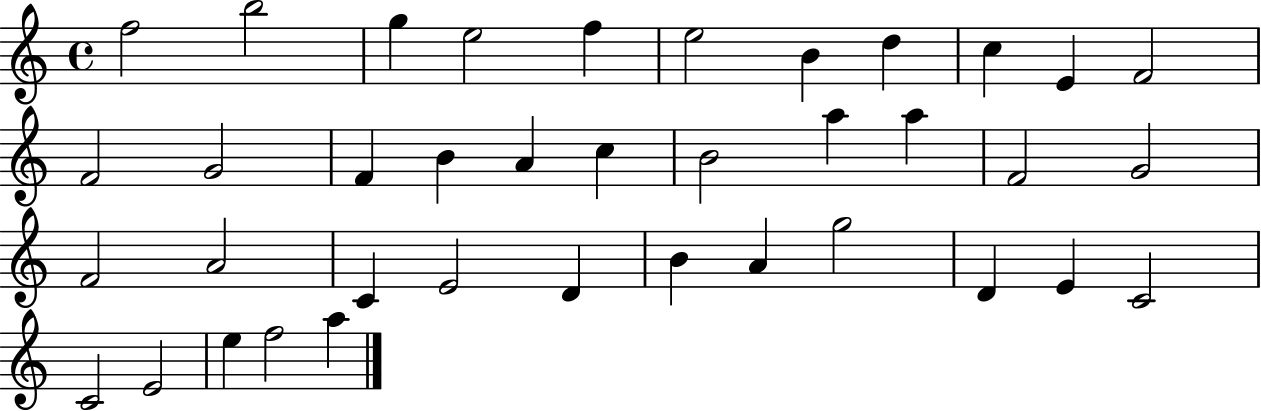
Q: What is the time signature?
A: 4/4